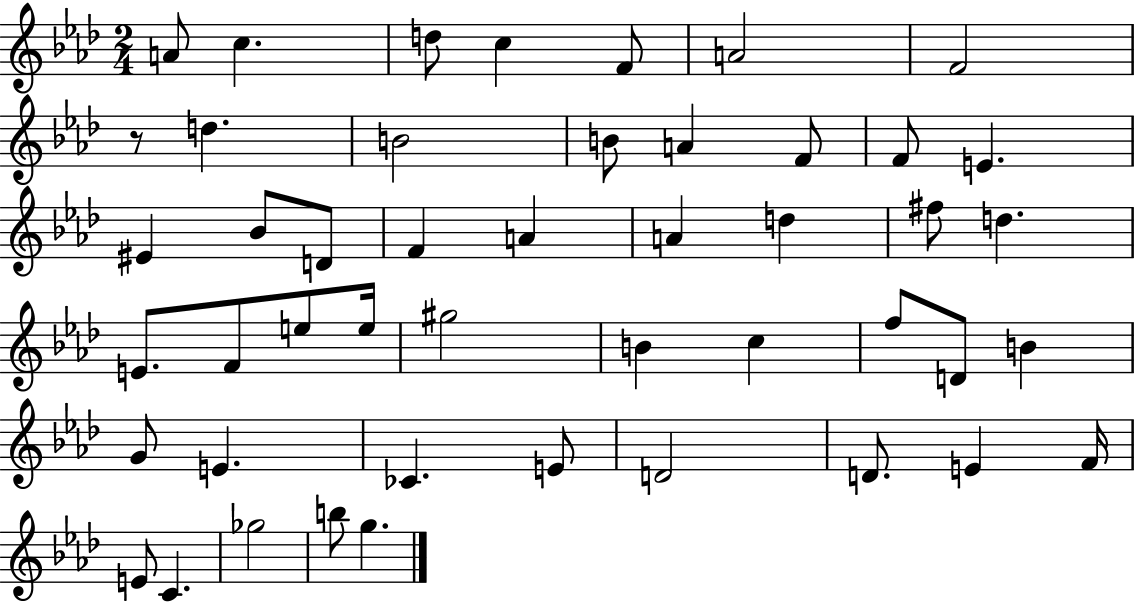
{
  \clef treble
  \numericTimeSignature
  \time 2/4
  \key aes \major
  a'8 c''4. | d''8 c''4 f'8 | a'2 | f'2 | \break r8 d''4. | b'2 | b'8 a'4 f'8 | f'8 e'4. | \break eis'4 bes'8 d'8 | f'4 a'4 | a'4 d''4 | fis''8 d''4. | \break e'8. f'8 e''8 e''16 | gis''2 | b'4 c''4 | f''8 d'8 b'4 | \break g'8 e'4. | ces'4. e'8 | d'2 | d'8. e'4 f'16 | \break e'8 c'4. | ges''2 | b''8 g''4. | \bar "|."
}